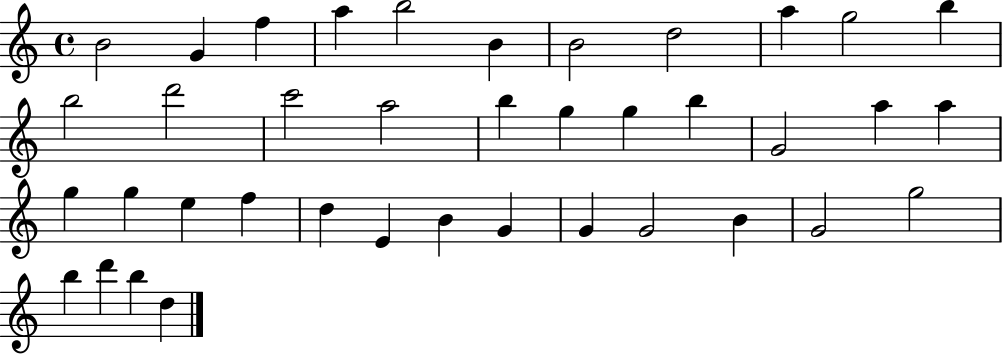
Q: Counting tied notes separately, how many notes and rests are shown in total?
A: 39